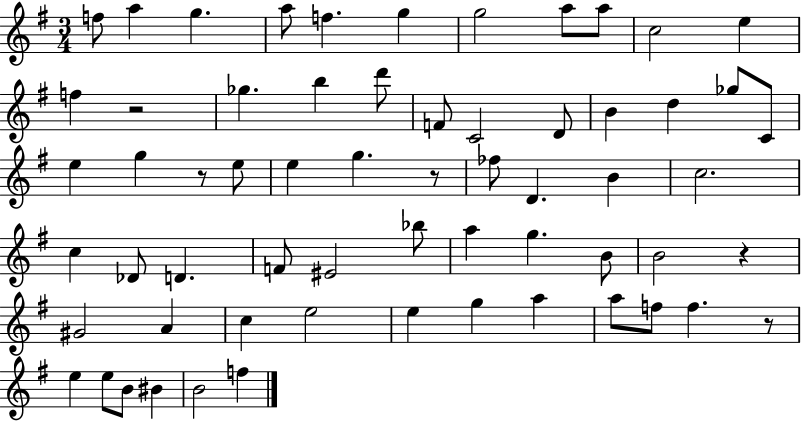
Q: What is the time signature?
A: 3/4